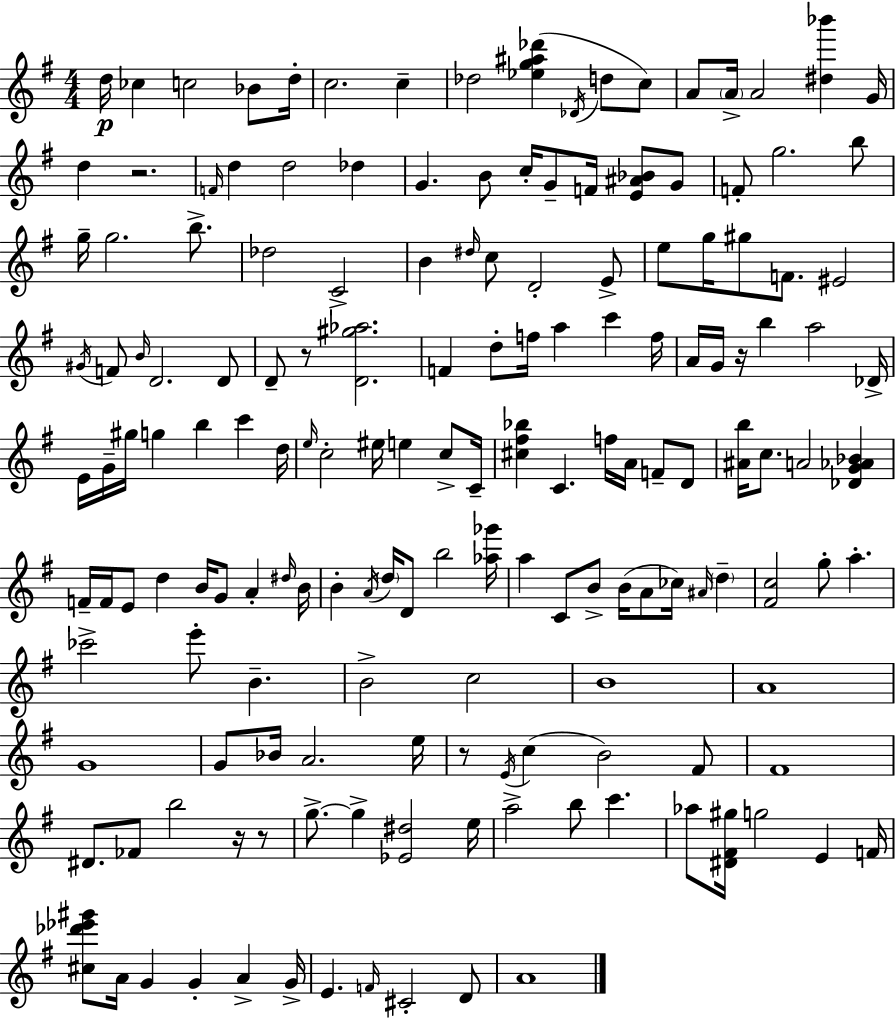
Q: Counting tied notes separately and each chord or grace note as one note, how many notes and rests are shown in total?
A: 163